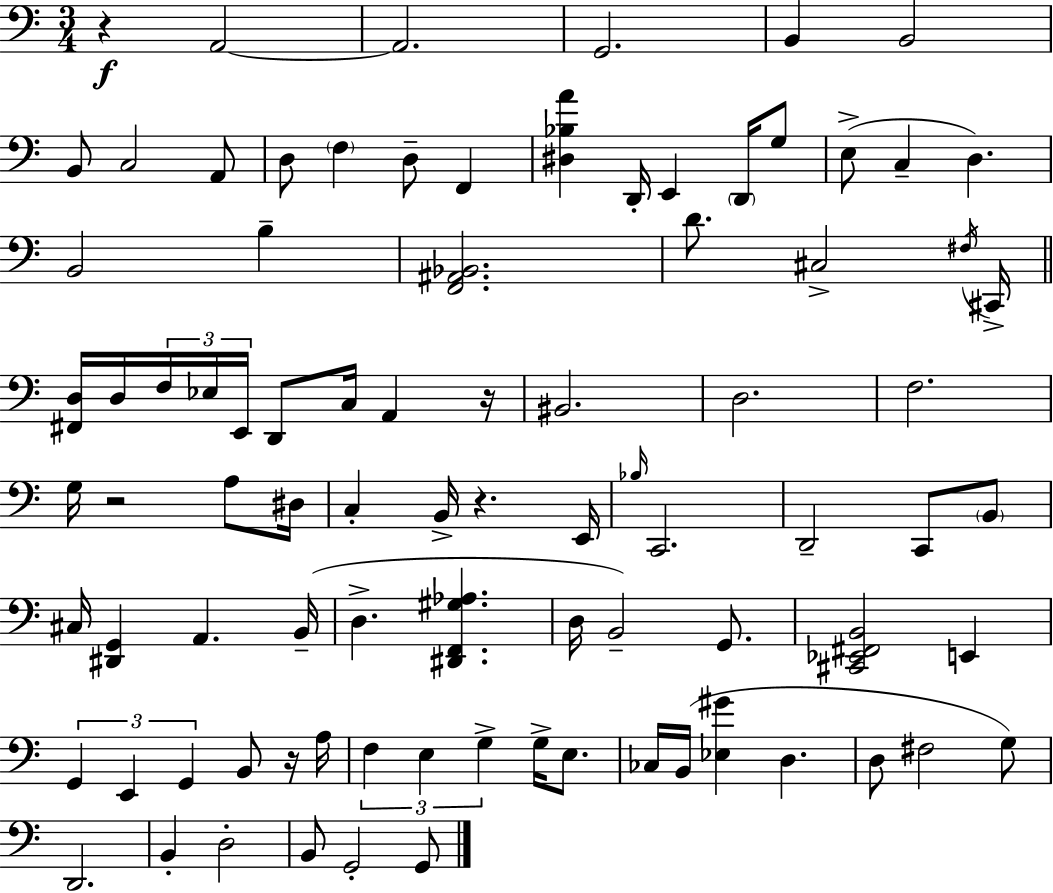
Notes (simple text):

R/q A2/h A2/h. G2/h. B2/q B2/h B2/e C3/h A2/e D3/e F3/q D3/e F2/q [D#3,Bb3,A4]/q D2/s E2/q D2/s G3/e E3/e C3/q D3/q. B2/h B3/q [F2,A#2,Bb2]/h. D4/e. C#3/h {F#3/s} C#2/s [F#2,D3]/s D3/s 3(F3/s Eb3/s E2/s) D2/e C3/s A2/q R/s B#2/h. D3/h. F3/h. G3/s R/h A3/e D#3/s C3/q B2/s R/q. E2/s {Bb3/s} C2/h. D2/h C2/e B2/e C#3/s [D#2,G2]/q A2/q. B2/s D3/q. [D#2,F2,G#3,Ab3]/q. D3/s B2/h G2/e. [C#2,Eb2,F#2,B2]/h E2/q 3(G2/q E2/q G2/q) B2/e R/s A3/s 3(F3/q E3/q G3/q) G3/s E3/e. Cb3/s B2/s [Eb3,G#4]/q D3/q. D3/e F#3/h G3/e D2/h. B2/q D3/h B2/e G2/h G2/e